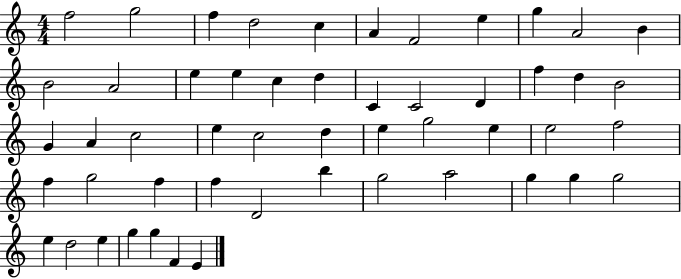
F5/h G5/h F5/q D5/h C5/q A4/q F4/h E5/q G5/q A4/h B4/q B4/h A4/h E5/q E5/q C5/q D5/q C4/q C4/h D4/q F5/q D5/q B4/h G4/q A4/q C5/h E5/q C5/h D5/q E5/q G5/h E5/q E5/h F5/h F5/q G5/h F5/q F5/q D4/h B5/q G5/h A5/h G5/q G5/q G5/h E5/q D5/h E5/q G5/q G5/q F4/q E4/q